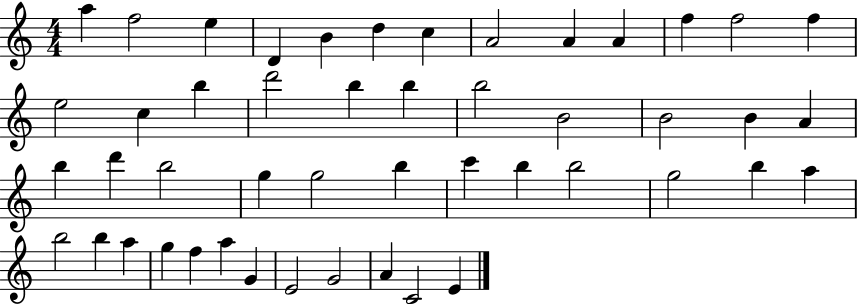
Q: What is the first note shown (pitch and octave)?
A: A5